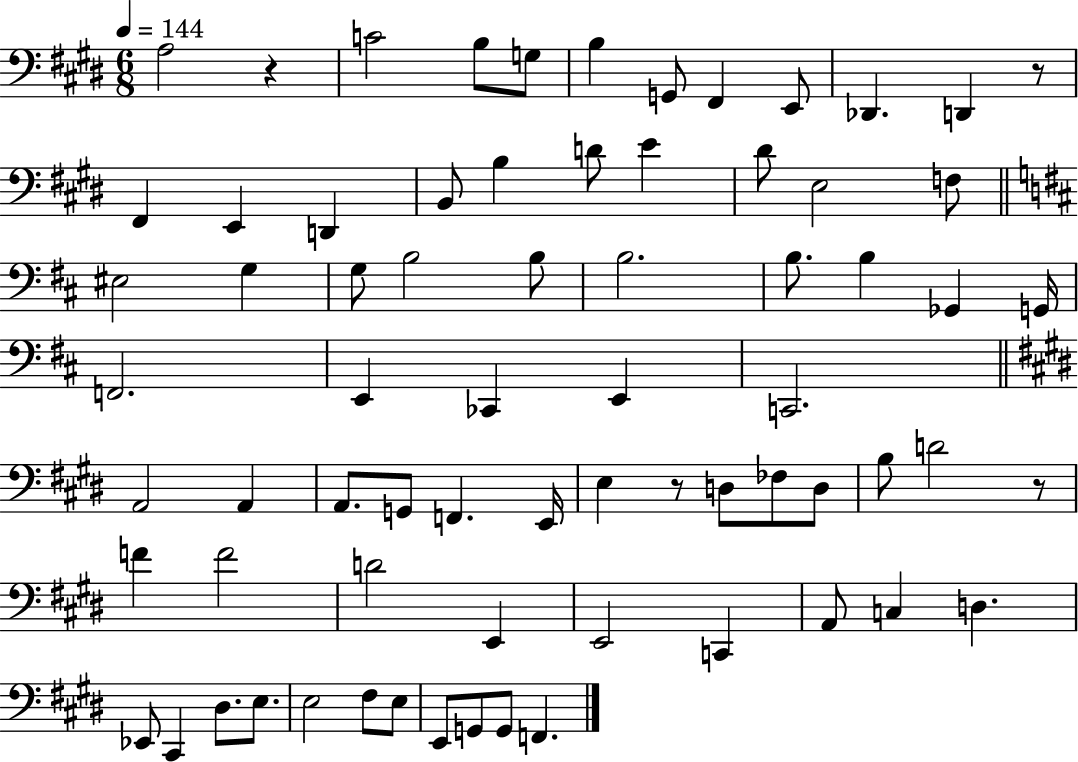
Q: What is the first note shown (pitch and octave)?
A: A3